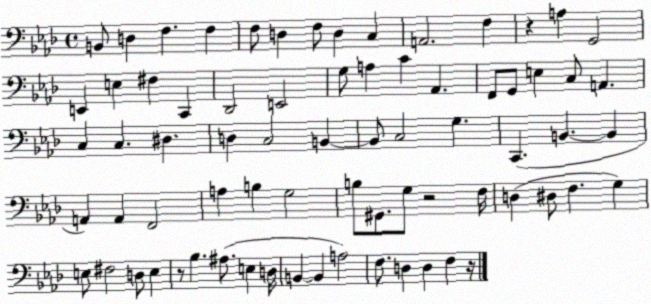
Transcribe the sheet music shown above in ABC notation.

X:1
T:
M:C
L:1/8
K:Ab clef=bass
=B,, =D,2 F,3 F,2 | F, =D,2 F, =D,2 C,2 | =A,,6 F,2 | z2 =A,2 G,,4 |
=E,,2 =E,2 ^F,2 C,,2 | D,,4 =E,,4 | G, =A,2 C2 _A,,3 | F,, G,, =E,2 C, =A,,3 |
C,2 C,3 ^D,3 | =D,2 C,4 =B,,2- | =B,, C,4 G,3 | (C,,3 =B,,3- =B,,2 |
=A,,2) =A,,2 F,,4 | =A,2 =B,2 G,4 | =B, ^G,,3/2 =G, z4 F,/2 | (=D,2 ^D, F,3 G,2) |
=E, ^F,4 =D, =E,2 | z B,3 (^A,3/2 =E,2 =D,/2 | =B,,2- =B,,2 =A,4) | F,3/2 =D,2 =D,2 F,2 z/2 |]